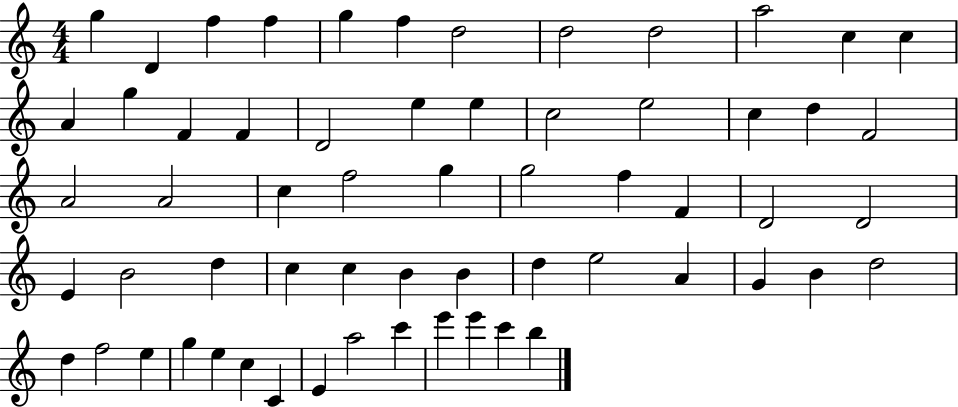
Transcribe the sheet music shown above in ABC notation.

X:1
T:
M:4/4
L:1/8
K:C
g2 D2 f2 f2 | g2 f2 d4 | d4 d4 | a4 c2 c2 |
A2 g2 F2 F2 | D4 e2 e2 | c4 e4 | c2 d2 F4 |
A4 A4 | c2 f4 g2 | g4 f2 F2 | D4 D4 |
E2 B4 d2 | c2 c2 B2 B2 | d2 e4 A2 | G2 B2 d4 |
d2 f4 e2 | g2 e2 c2 C2 | E2 a4 c'2 | e'2 e'2 c'2 b2 |]